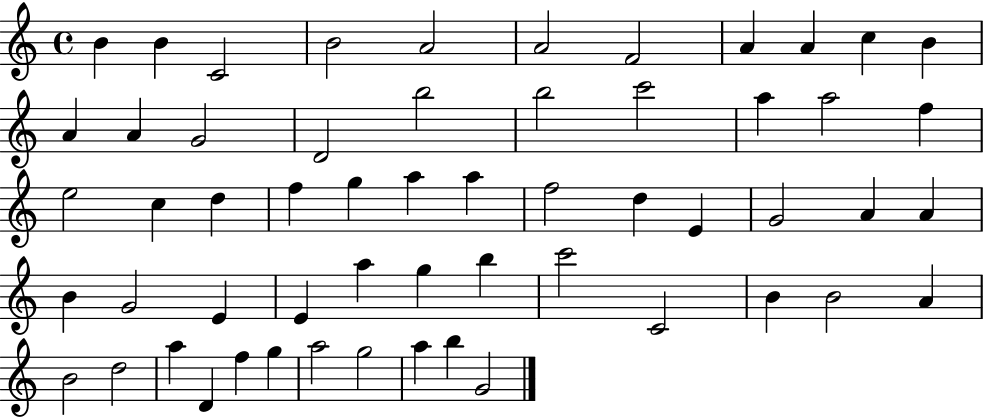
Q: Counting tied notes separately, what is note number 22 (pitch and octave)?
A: E5